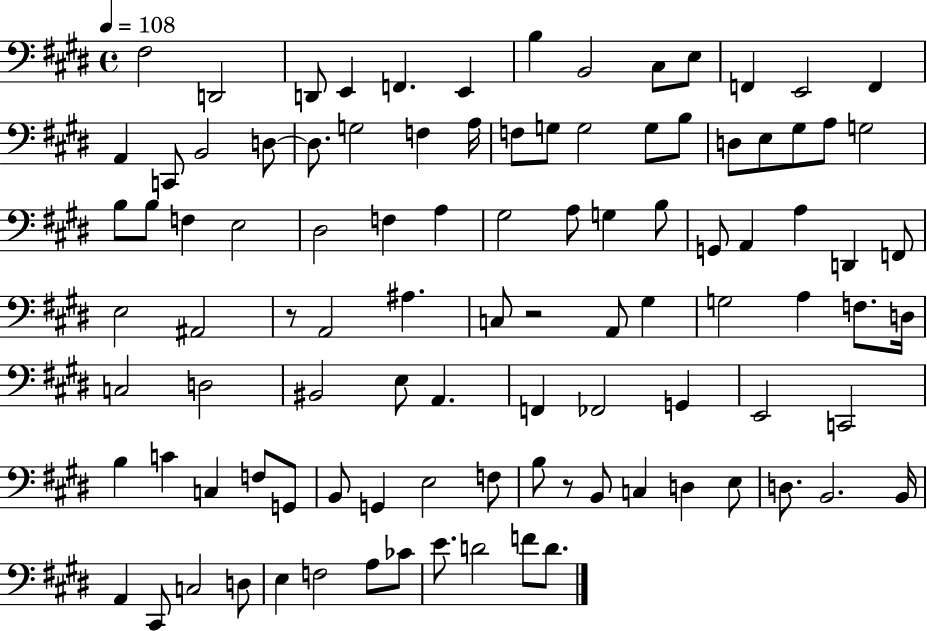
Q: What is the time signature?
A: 4/4